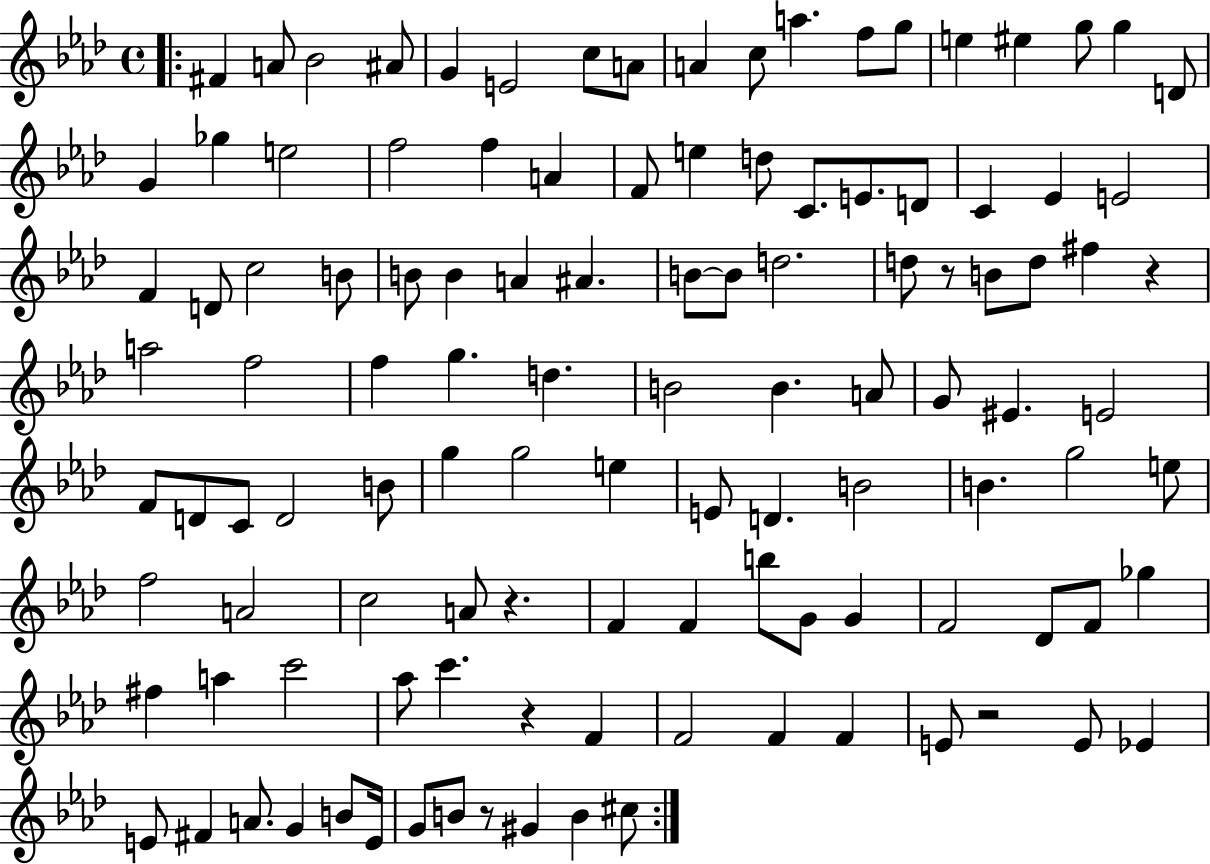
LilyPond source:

{
  \clef treble
  \time 4/4
  \defaultTimeSignature
  \key aes \major
  \repeat volta 2 { \bar ".|:" fis'4 a'8 bes'2 ais'8 | g'4 e'2 c''8 a'8 | a'4 c''8 a''4. f''8 g''8 | e''4 eis''4 g''8 g''4 d'8 | \break g'4 ges''4 e''2 | f''2 f''4 a'4 | f'8 e''4 d''8 c'8. e'8. d'8 | c'4 ees'4 e'2 | \break f'4 d'8 c''2 b'8 | b'8 b'4 a'4 ais'4. | b'8~ b'8 d''2. | d''8 r8 b'8 d''8 fis''4 r4 | \break a''2 f''2 | f''4 g''4. d''4. | b'2 b'4. a'8 | g'8 eis'4. e'2 | \break f'8 d'8 c'8 d'2 b'8 | g''4 g''2 e''4 | e'8 d'4. b'2 | b'4. g''2 e''8 | \break f''2 a'2 | c''2 a'8 r4. | f'4 f'4 b''8 g'8 g'4 | f'2 des'8 f'8 ges''4 | \break fis''4 a''4 c'''2 | aes''8 c'''4. r4 f'4 | f'2 f'4 f'4 | e'8 r2 e'8 ees'4 | \break e'8 fis'4 a'8. g'4 b'8 e'16 | g'8 b'8 r8 gis'4 b'4 cis''8 | }
}